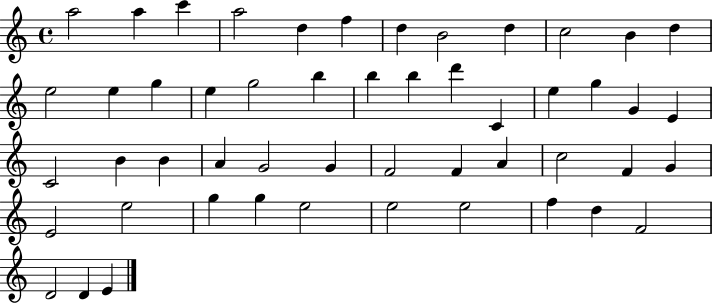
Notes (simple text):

A5/h A5/q C6/q A5/h D5/q F5/q D5/q B4/h D5/q C5/h B4/q D5/q E5/h E5/q G5/q E5/q G5/h B5/q B5/q B5/q D6/q C4/q E5/q G5/q G4/q E4/q C4/h B4/q B4/q A4/q G4/h G4/q F4/h F4/q A4/q C5/h F4/q G4/q E4/h E5/h G5/q G5/q E5/h E5/h E5/h F5/q D5/q F4/h D4/h D4/q E4/q